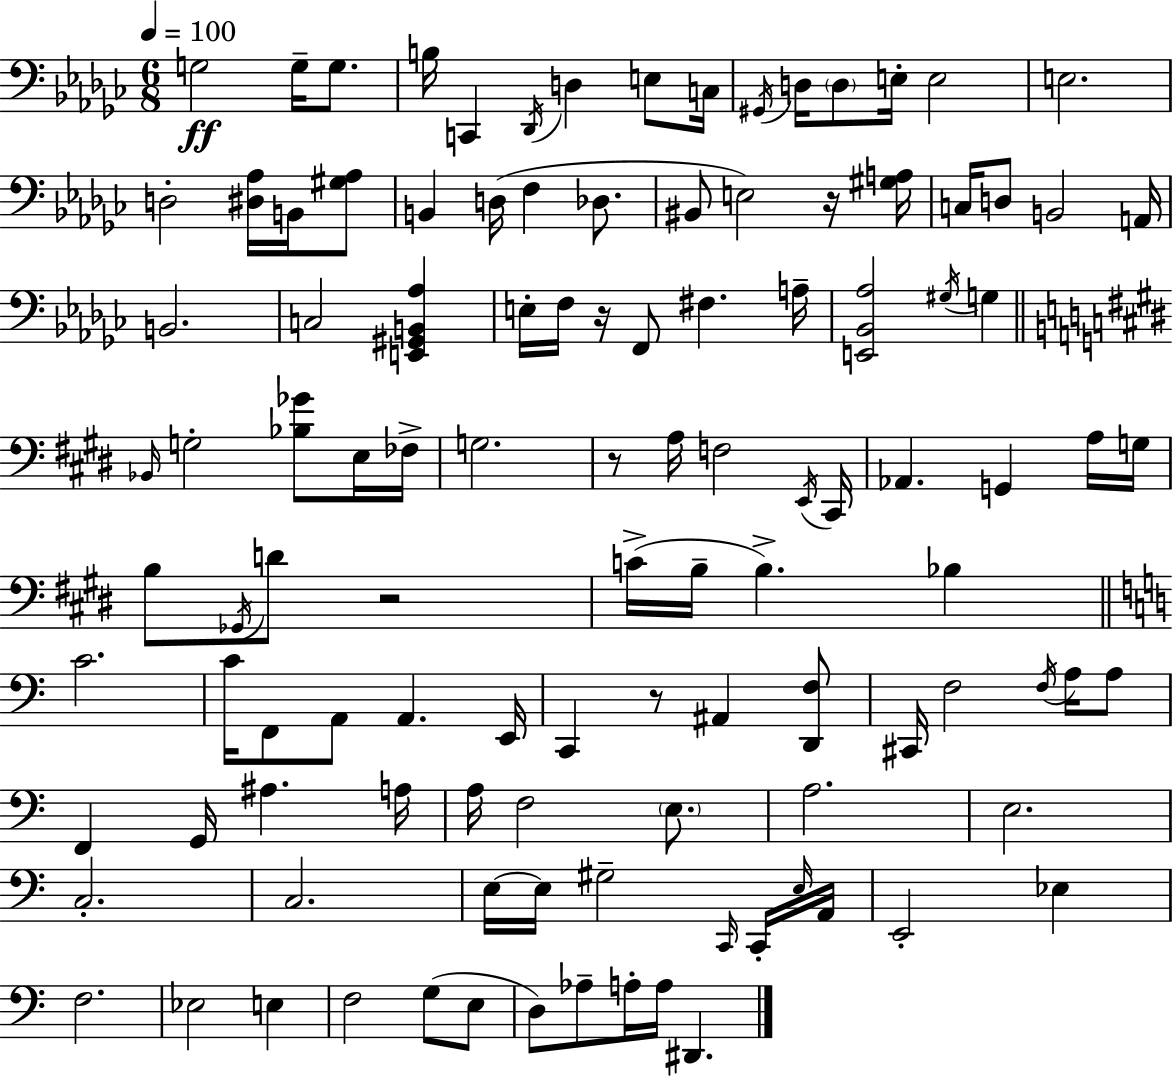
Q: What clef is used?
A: bass